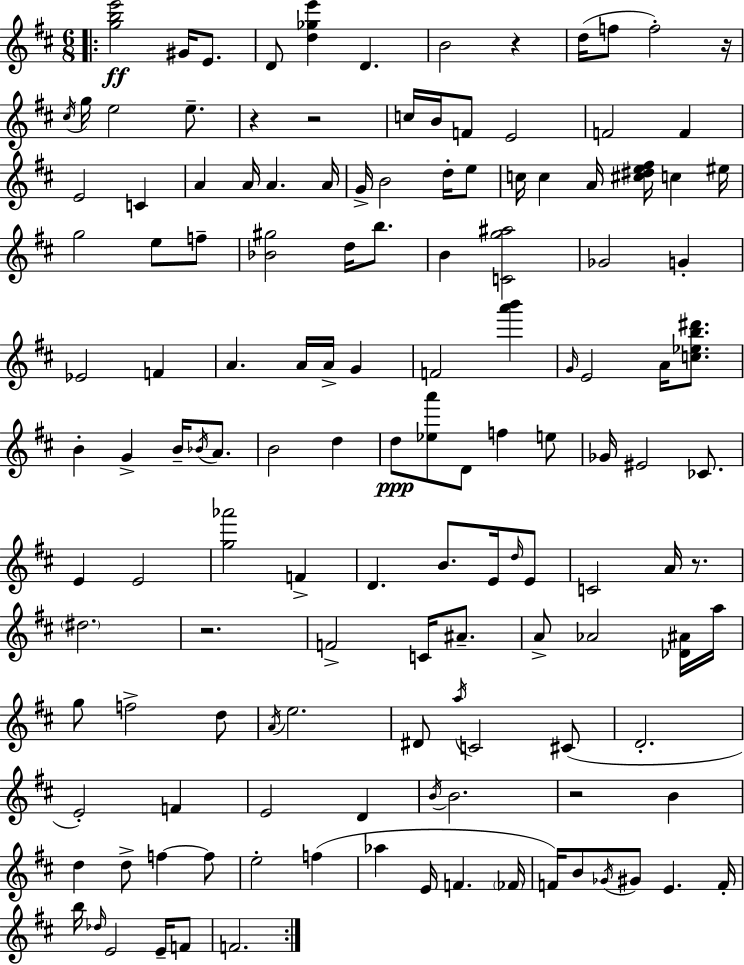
[G5,B5,E6]/h G#4/s E4/e. D4/e [D5,Gb5,E6]/q D4/q. B4/h R/q D5/s F5/e F5/h R/s {C#5/s} G5/s E5/h E5/e. R/q R/h C5/s B4/s F4/e E4/h F4/h F4/q E4/h C4/q A4/q A4/s A4/q. A4/s G4/s B4/h D5/s E5/e C5/s C5/q A4/s [C#5,D#5,E5,F#5]/s C5/q E#5/s G5/h E5/e F5/e [Bb4,G#5]/h D5/s B5/e. B4/q [C4,G5,A#5]/h Gb4/h G4/q Eb4/h F4/q A4/q. A4/s A4/s G4/q F4/h [A6,B6]/q {G4/s} E4/h A4/s [C5,Eb5,B5,D#6]/e. B4/q G4/q B4/s {Bb4/s} A4/e. B4/h D5/q D5/e [Eb5,A6]/e D4/e F5/q E5/e Gb4/s E#4/h Cb4/e. E4/q E4/h [G5,Ab6]/h F4/q D4/q. B4/e. E4/s {D5/s} E4/e C4/h A4/s R/e. D#5/h. R/h. F4/h C4/s A#4/e. A4/e Ab4/h [Db4,A#4]/s A5/s G5/e F5/h D5/e {A4/s} E5/h. D#4/e {A5/s} C4/h C#4/e D4/h. E4/h F4/q E4/h D4/q {B4/s} B4/h. R/h B4/q D5/q D5/e F5/q F5/e E5/h F5/q Ab5/q E4/s F4/q. Fb4/s F4/s B4/e {Gb4/s} G#4/e E4/q. F4/s B5/s {Db5/s} E4/h E4/s F4/e F4/h.